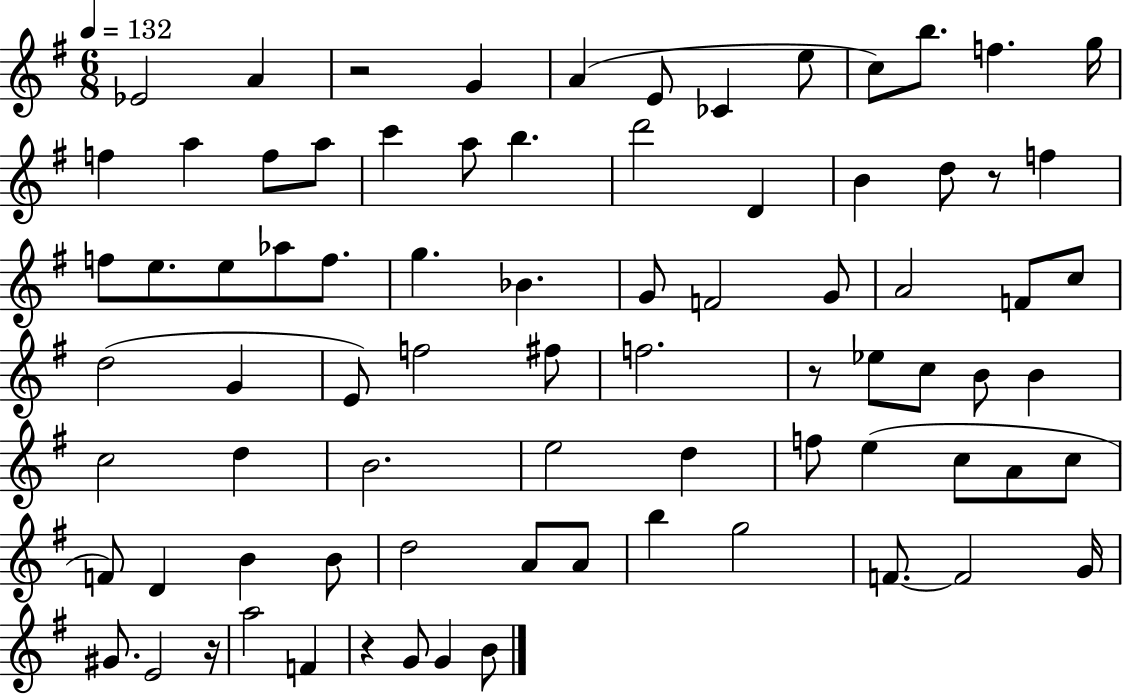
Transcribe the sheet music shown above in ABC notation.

X:1
T:
M:6/8
L:1/8
Q:1/4=132
K:G
_E4 A2 | z4 G2 | (A2 E _C2 e | c) b3/2 =f3 g/2 |
=f2 a2 =f a | c'2 a b3 | d'4 D2 | B2 d z =f2 |
=f e3/2 e _a =f3/2 | g3 _B3 | G =F4 G | A4 =F c |
(d4 G2 | E) =f4 ^f | =f6 | z _e c B B2 |
c4 d2 | B6 | e4 d2 | =f (e2 c A c |
=F) D2 B2 B | d4 A A | b2 g4 | =F3/2- =F4 G/2 |
^G3/2 E4 z/2 | a4 =F2 | z2 G G2 B |]